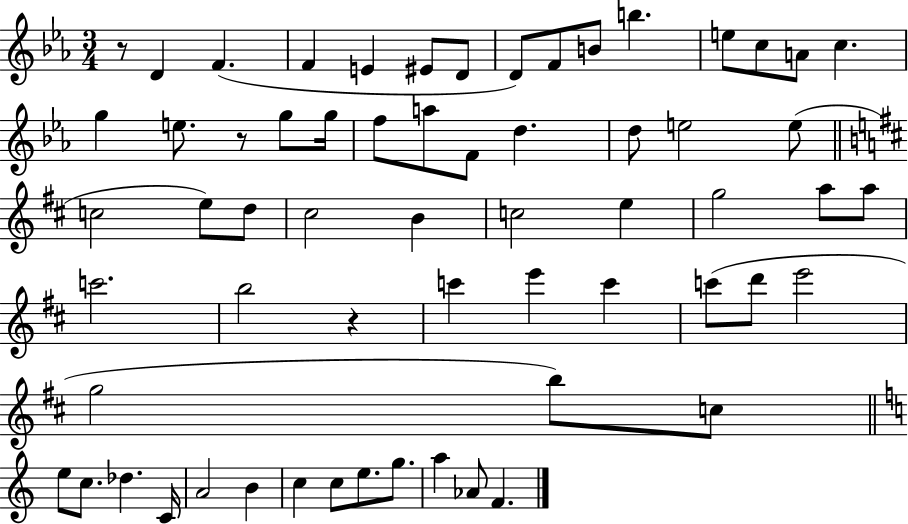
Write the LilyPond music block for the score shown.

{
  \clef treble
  \numericTimeSignature
  \time 3/4
  \key ees \major
  r8 d'4 f'4.( | f'4 e'4 eis'8 d'8 | d'8) f'8 b'8 b''4. | e''8 c''8 a'8 c''4. | \break g''4 e''8. r8 g''8 g''16 | f''8 a''8 f'8 d''4. | d''8 e''2 e''8( | \bar "||" \break \key d \major c''2 e''8) d''8 | cis''2 b'4 | c''2 e''4 | g''2 a''8 a''8 | \break c'''2. | b''2 r4 | c'''4 e'''4 c'''4 | c'''8( d'''8 e'''2 | \break g''2 b''8) c''8 | \bar "||" \break \key a \minor e''8 c''8. des''4. c'16 | a'2 b'4 | c''4 c''8 e''8. g''8. | a''4 aes'8 f'4. | \break \bar "|."
}